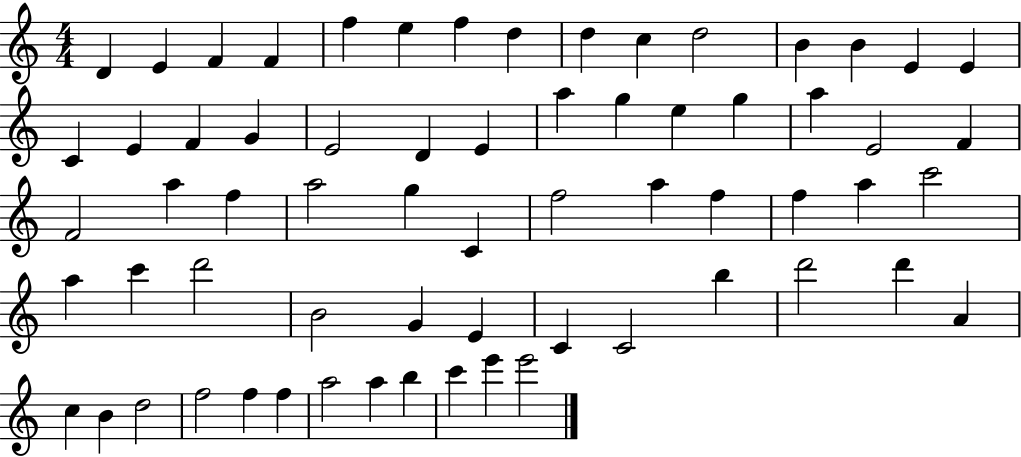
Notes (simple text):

D4/q E4/q F4/q F4/q F5/q E5/q F5/q D5/q D5/q C5/q D5/h B4/q B4/q E4/q E4/q C4/q E4/q F4/q G4/q E4/h D4/q E4/q A5/q G5/q E5/q G5/q A5/q E4/h F4/q F4/h A5/q F5/q A5/h G5/q C4/q F5/h A5/q F5/q F5/q A5/q C6/h A5/q C6/q D6/h B4/h G4/q E4/q C4/q C4/h B5/q D6/h D6/q A4/q C5/q B4/q D5/h F5/h F5/q F5/q A5/h A5/q B5/q C6/q E6/q E6/h